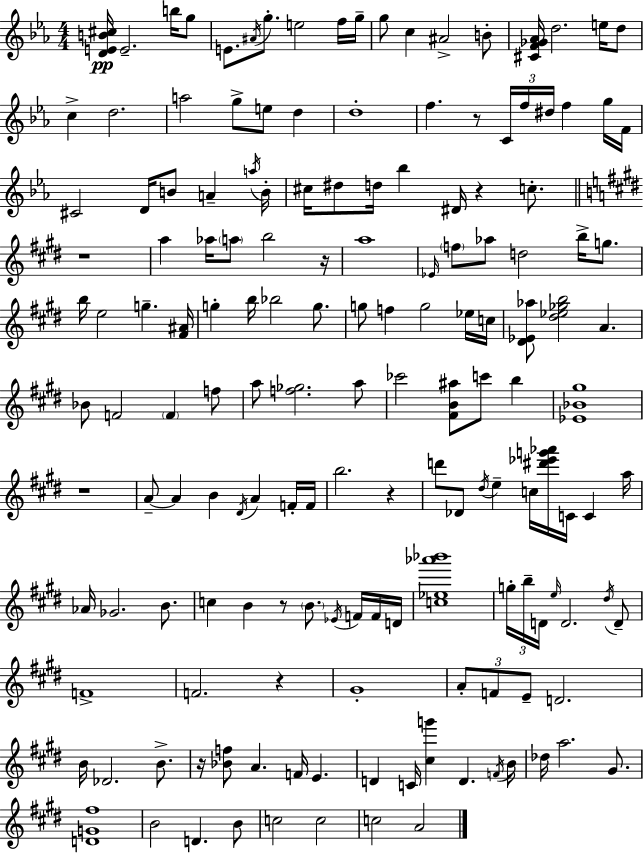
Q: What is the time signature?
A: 4/4